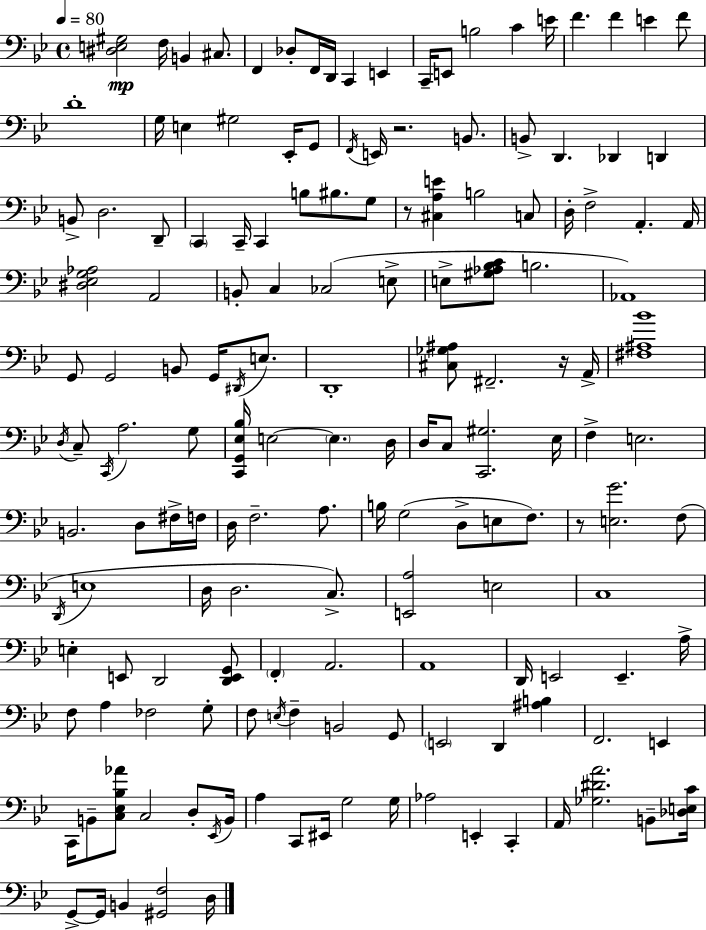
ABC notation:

X:1
T:
M:C
L:1/8
Q:1/4=80
K:Gm clef=bass
!mp![^D,=E,^G,]4 F,/2 =B,,2 ^C,3/2 | F,,2 ._D, F,,/2 =D,,/2 C,,2 =E,,2 | !tenuto!C,,/2 =E,, =B,4 C2 =E/2 | F3 F2 =E2 F |
.D8 | G,/2 =E,2 ^G,4 ._E,,/2 =G,, | {/F,,/2} =E,,/2 z6 =B,,3/2 | !accent!=B,, D,,3 _D,,2 =D,,2 |
!accent!=B,, D,6 !tenuto!D,, | C,,2 !tenuto!C,,/2 C,,2 =B, ^B,3/2 G, | z [^C,A,=E]2 =B,4 =C, | .D,/2 !accent!F,4 .A,,3 A,,/2 |
[^D,E,G,_A,]4 =A,,4 | .=B,, C,2 (_C,4 !accent!=E, | !accent!=E, [^G,_A,B,C] =B,6 | _A,,8) |
G,, G,,4 =B,, G,,/2 {/^D,,/2} =E,3/2 | .D,,8 | [^C,_G,^A,] !tenuto!^F,,6 z/2 !accent!=A,,/2 | [^F,^A,B]8 |
{/D,/2} !tenuto!C, {/C,,/2} A,6 G, | [C,,G,,E,B,]/2 =E,4- =E,3 D,/2 | D,/2 C, [C,,^G,]6 E,/2 | !accent!F,2 =E,6 |
=B,,6 D, !accent!^F,/2 =F,/2 | D,/2 !tenuto!F,6 A,3/2 | =B,/2 (G,4 !accent!D, =E, F,3/2) | z [=E,G]6 (F, |
{/D,,/2} =E,8 | D,/2 D,6 !accent!C,3/2) | [=E,,A,]4 =E,4 | C,8 |
.=E,2 =E,, D,,4 [D,,=E,,G,,] | .F,,2 A,,6 | A,,8 | D,,/2 =E,,4 !tenuto!=E,,3 !accent!A,/2 |
F, A,2 _F,4 .G, | F, {/=E,/2} !tenuto!F,2 =B,,4 G,, | =E,,4 D,,2 [^A,=B,]2 | F,,6 =E,,2 |
C,,/2 !tenuto!=B,, [C,E,_B,_A] C,4 .D, {/E,,/2} =B,,/2 | A,2 C,, ^E,,/2 G,4 G,/2 | _A,4 .=E,,2 .C,,2 | A,,/2 [_G,^DA]6 !tenuto!=B,, [_D,=E,C]/2 |
!accent!G,,- G,,/2 =B,,2 [^G,,F,]4 D,/2 |]